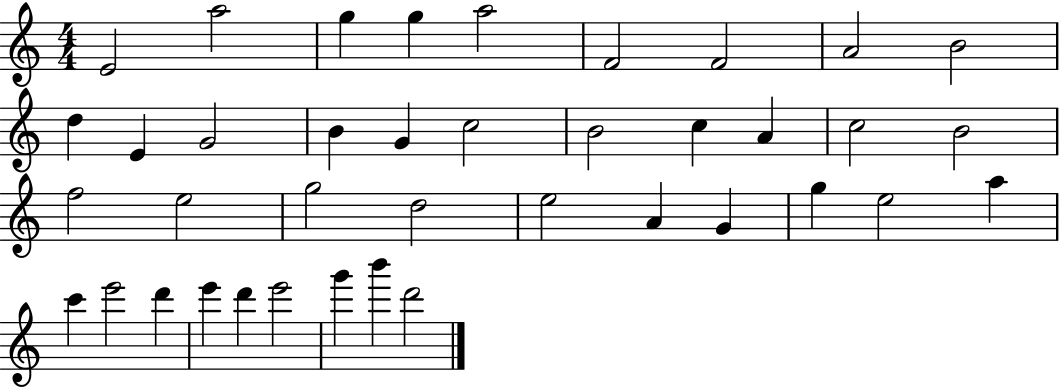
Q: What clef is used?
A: treble